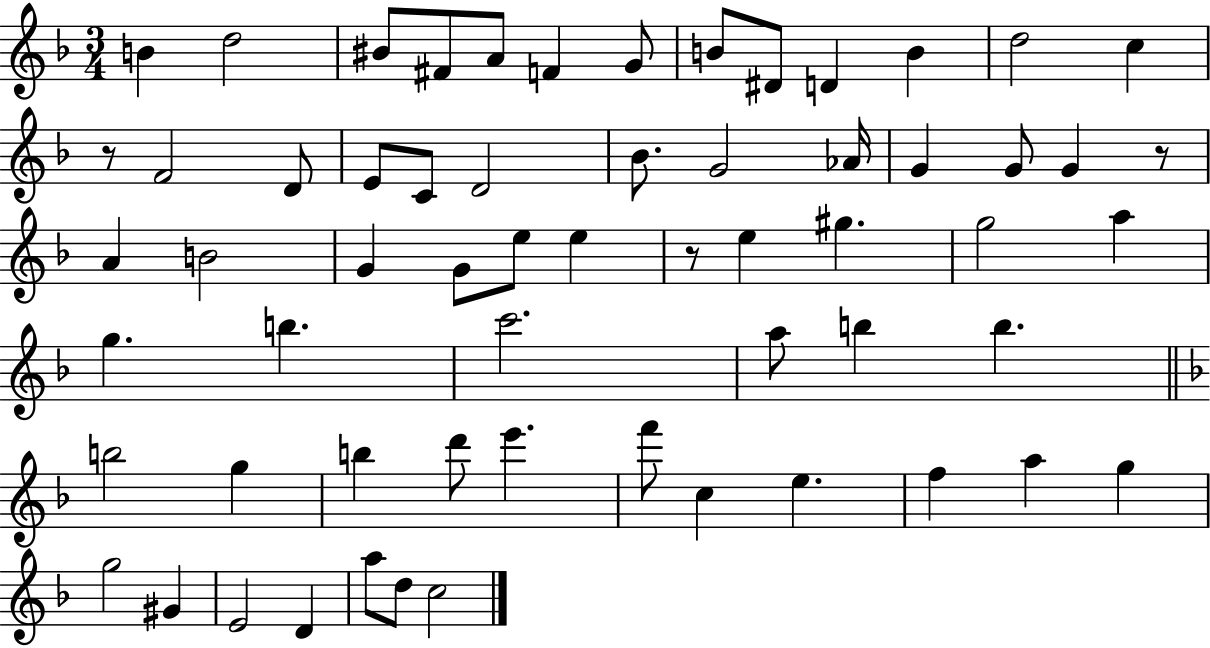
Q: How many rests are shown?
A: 3